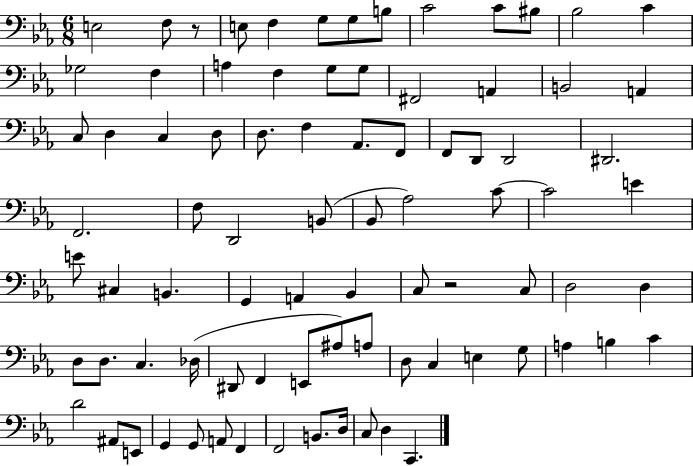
E3/h F3/e R/e E3/e F3/q G3/e G3/e B3/e C4/h C4/e B#3/e Bb3/h C4/q Gb3/h F3/q A3/q F3/q G3/e G3/e F#2/h A2/q B2/h A2/q C3/e D3/q C3/q D3/e D3/e. F3/q Ab2/e. F2/e F2/e D2/e D2/h D#2/h. F2/h. F3/e D2/h B2/e Bb2/e Ab3/h C4/e C4/h E4/q E4/e C#3/q B2/q. G2/q A2/q Bb2/q C3/e R/h C3/e D3/h D3/q D3/e D3/e. C3/q. Db3/s D#2/e F2/q E2/e A#3/e A3/e D3/e C3/q E3/q G3/e A3/q B3/q C4/q D4/h A#2/e E2/e G2/q G2/e A2/e F2/q F2/h B2/e. D3/s C3/e D3/q C2/q.